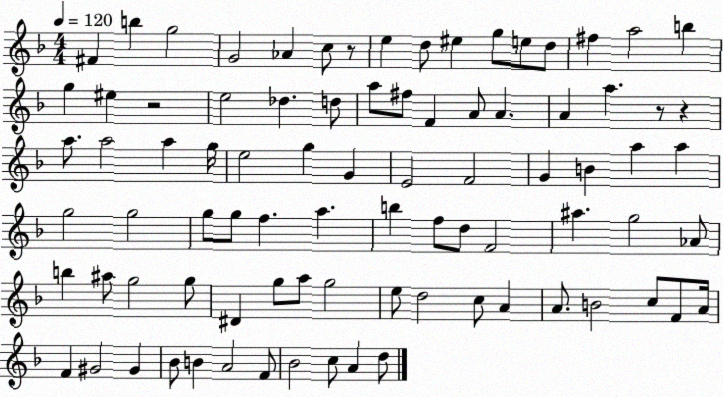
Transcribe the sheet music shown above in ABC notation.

X:1
T:
M:4/4
L:1/8
Q:1/4=120
K:F
^F2 =b2 g4 | G4 _A2 c z | e2 d ^e2 g =e d | ^f2 a4 =b2 |
g2 ^e2 z4 | e4 _d3 =d | a ^f =F2 A A3 | A2 a3 z z2 |
a3/2 a4 a2 g/2 | e4 g2 G2 | E4 F4 | G2 =B2 a2 a2 |
g4 g4 | g g f3 a3 | =b2 f d F4 | ^a3 g4 _A |
=b2 ^a g4 g | ^D2 g a g4 | e d4 c A2 | A3/2 =B4 c F A/2 |
F2 ^G4 ^G2 | B =B2 A4 F | B4 c A2 d |]